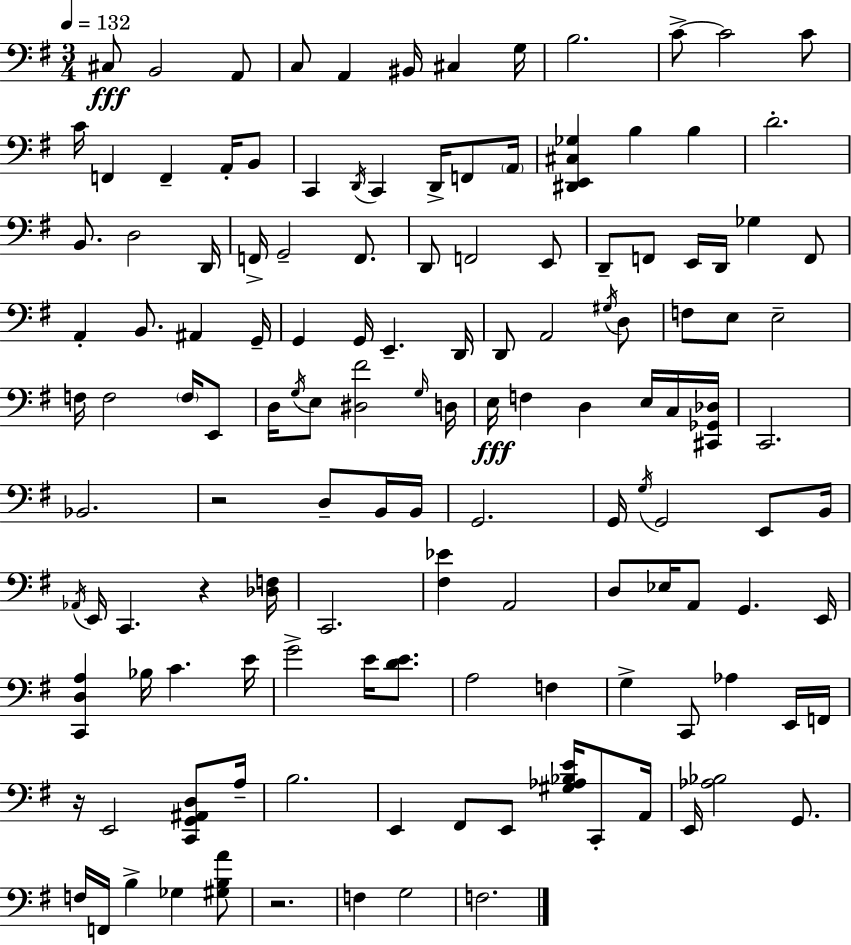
{
  \clef bass
  \numericTimeSignature
  \time 3/4
  \key e \minor
  \tempo 4 = 132
  cis8\fff b,2 a,8 | c8 a,4 bis,16 cis4 g16 | b2. | c'8->~ c'2 c'8 | \break c'16 f,4 f,4-- a,16-. b,8 | c,4 \acciaccatura { d,16 } c,4 d,16-> f,8 \parenthesize a,16 | <dis, e, cis ges>4 b4 b4 | d'2.-. | \break b,8. d2 d,16 | f,16-> g,2-- f,8. | d,8 f,2 e,8 | d,8-- f,8 e,16 d,16 ges4 f,8 | \break a,4-. b,8. ais,4 g,16-- | g,4 g,16 e,4.-- d,16 | d,8 a,2 \acciaccatura { gis16 } d8 | f8 e8 e2-- | \break f16 f2 \parenthesize f16 e,8 | d16 \acciaccatura { g16 } e8 <dis fis'>2 \grace { g16 } d16 | e16\fff f4 d4 e16 c16 <cis, ges, des>16 | c,2. | \break bes,2. | r2 d8-- b,16 b,16 | g,2. | g,16 \acciaccatura { g16 } g,2 e,8 b,16 | \break \acciaccatura { aes,16 } e,16 c,4. r4 <des f>16 | c,2. | <fis ees'>4 a,2 | d8 ees16 a,8 g,4. e,16 | \break <c, d a>4 bes16 c'4. e'16 | g'2-> e'16 <d' e'>8. | a2 f4 | g4-> c,8 aes4 e,16 f,16 | \break r16 e,2 <c, g, ais, d>8 a16-- | b2. | e,4 fis,8 e,8 <gis aes bes e'>16 c,8-. a,16 | e,16 <aes bes>2 g,8. | \break f16 f,16 b4-> ges4 <gis b a'>8 | r2. | f4 g2 | f2. | \break \bar "|."
}